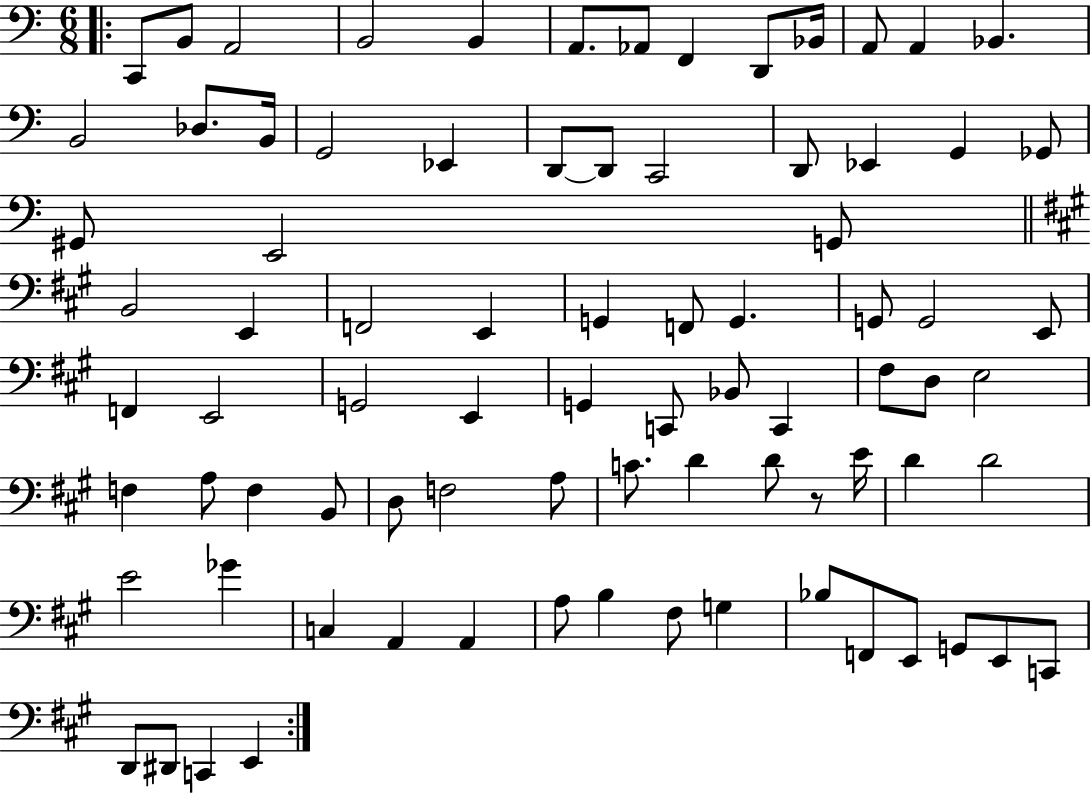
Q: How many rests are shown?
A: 1